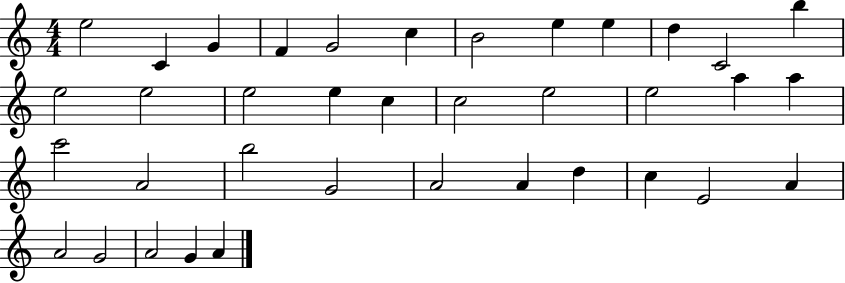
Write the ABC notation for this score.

X:1
T:
M:4/4
L:1/8
K:C
e4 C2 G2 | F2 G4 c2 | B4 e2 e2 | d2 C4 b2 |
e4 e4 | e4 e2 c2 | c4 e4 | e4 a2 a2 |
c'4 A4 | b4 G4 | A4 A2 d2 | c2 E4 A2 |
A4 G4 | A4 G2 A2 |]